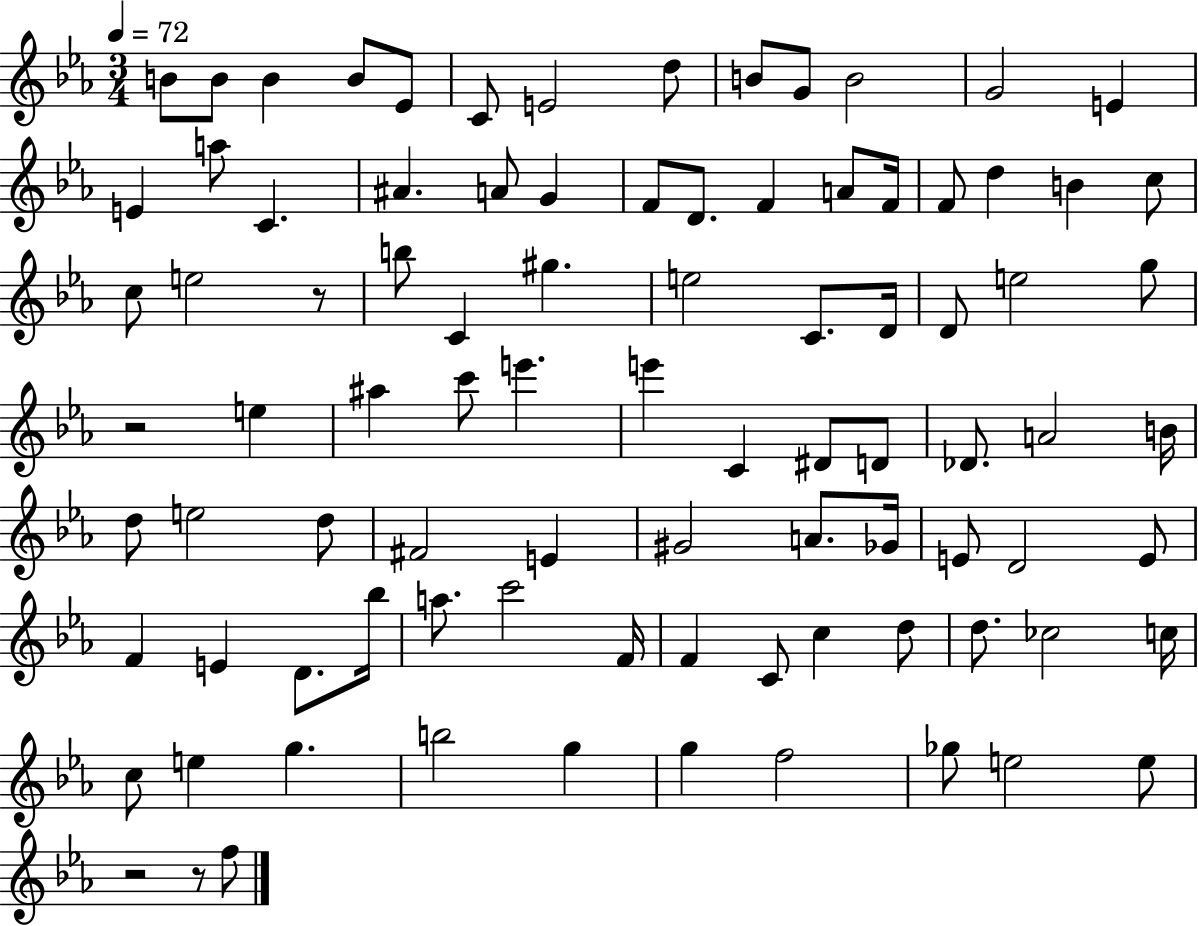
B4/e B4/e B4/q B4/e Eb4/e C4/e E4/h D5/e B4/e G4/e B4/h G4/h E4/q E4/q A5/e C4/q. A#4/q. A4/e G4/q F4/e D4/e. F4/q A4/e F4/s F4/e D5/q B4/q C5/e C5/e E5/h R/e B5/e C4/q G#5/q. E5/h C4/e. D4/s D4/e E5/h G5/e R/h E5/q A#5/q C6/e E6/q. E6/q C4/q D#4/e D4/e Db4/e. A4/h B4/s D5/e E5/h D5/e F#4/h E4/q G#4/h A4/e. Gb4/s E4/e D4/h E4/e F4/q E4/q D4/e. Bb5/s A5/e. C6/h F4/s F4/q C4/e C5/q D5/e D5/e. Cb5/h C5/s C5/e E5/q G5/q. B5/h G5/q G5/q F5/h Gb5/e E5/h E5/e R/h R/e F5/e